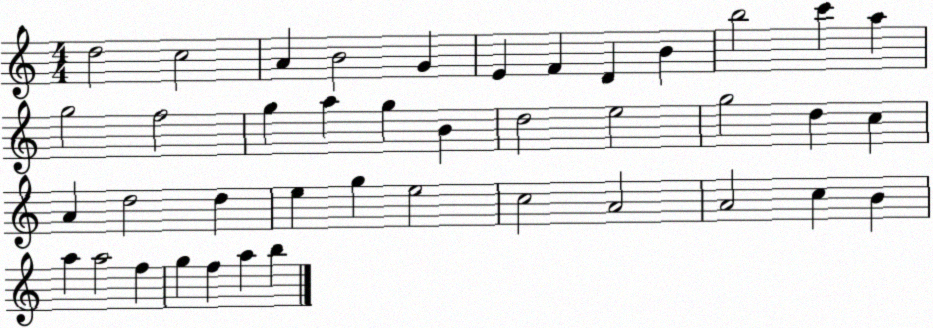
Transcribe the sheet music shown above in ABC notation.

X:1
T:
M:4/4
L:1/8
K:C
d4 c4 | A2 B4 G2 | E2 F2 D2 B2 | b4 c'2 a2 |
g4 f4 | g2 a2 g2 B2 | d4 e4 | g4 d2 c2 |
A2 d4 d2 | e2 g2 e4 | c4 A4 | A4 c2 B2 |
a2 a4 f2 | g2 f2 a2 b2 |]